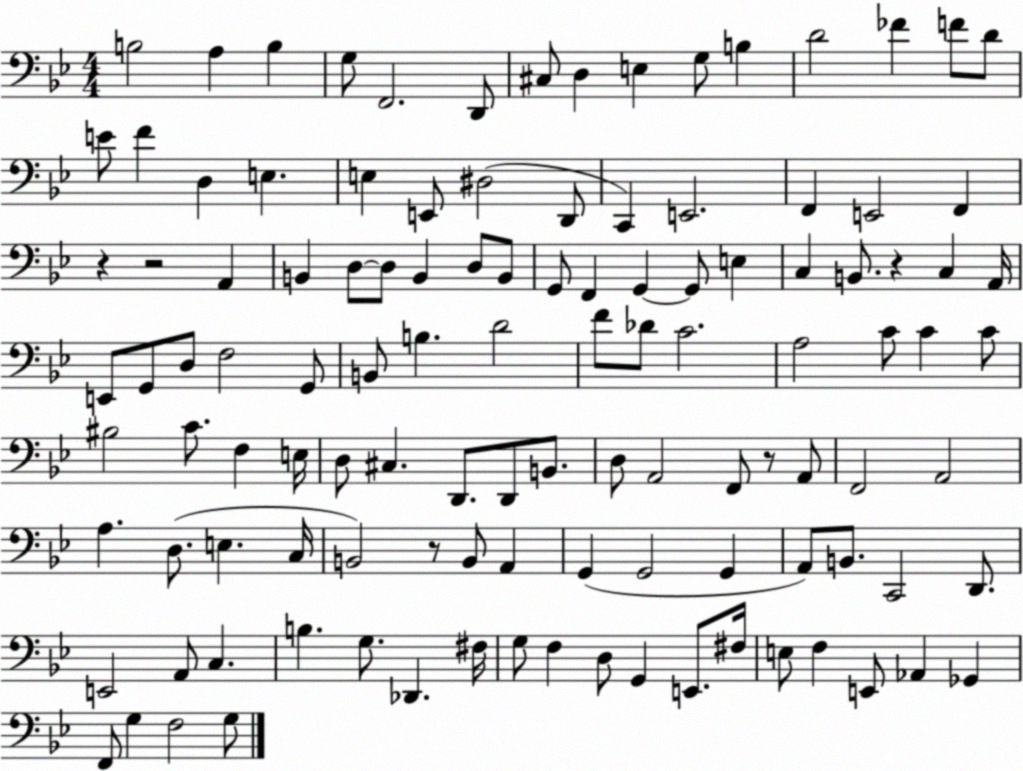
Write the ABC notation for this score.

X:1
T:
M:4/4
L:1/8
K:Bb clef=bass
=B,4 A,2 =B,2 | G, F,,6 D,, | ^C, D,2 =E,2 G, =B,2 | D4 _F2 =F D |
=E F2 D,2 =E,3 | =E,2 =E,, (^D,4 =D,, | C,,2) =E,,6 | F,,2 =E,,4 F,,2 |
z2 z4 A,,2 | =B,,2 D,- D, =B,,2 D, =B,, | G,, F,,2 G,,2- G,, =E,2 | C,2 =B,,3/2 z2 C,2 A,,/2 |
=E,, G,, D, F,4 G,, | =B,, =B,3 D4 | F _D C6 | A,4 C C2 C |
^B,4 C3/2 F,2 =E,/2 | D, ^C,3 D,,3/2 D,, =B,,3/2 | D, A,,4 F,, z A,, | F,,4 A,,4 |
A,3 (D,3/2 =E,3 C,/2 | =B,,4) z =B,, A,,2 | (G,,2 G,,4 G,,2 | A,,) =B,,3/2 C,,4 D,,3/2 |
=E,,4 A,, C,3 | =B,3 G,3/2 _D,,3 ^F,/2 | G, F,2 D, G,,2 =E,,3/2 ^F,/2 | =E, F,2 =E,, _A,,2 _G,,2 |
F,, G,2 F,4 G, |]